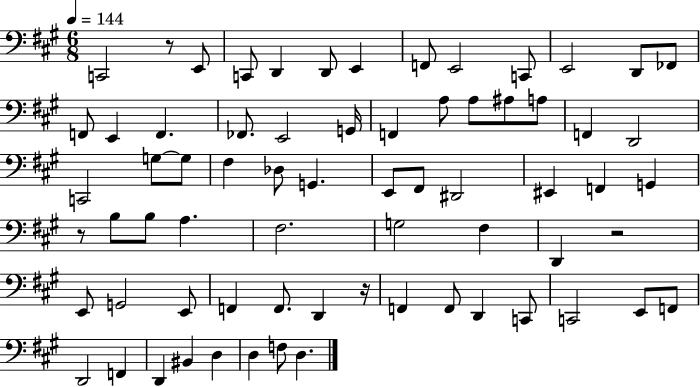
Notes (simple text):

C2/h R/e E2/e C2/e D2/q D2/e E2/q F2/e E2/h C2/e E2/h D2/e Fb2/e F2/e E2/q F2/q. Fb2/e. E2/h G2/s F2/q A3/e A3/e A#3/e A3/e F2/q D2/h C2/h G3/e G3/e F#3/q Db3/e G2/q. E2/e F#2/e D#2/h E#2/q F2/q G2/q R/e B3/e B3/e A3/q. F#3/h. G3/h F#3/q D2/q R/h E2/e G2/h E2/e F2/q F2/e. D2/q R/s F2/q F2/e D2/q C2/e C2/h E2/e F2/e D2/h F2/q D2/q B#2/q D3/q D3/q F3/e D3/q.